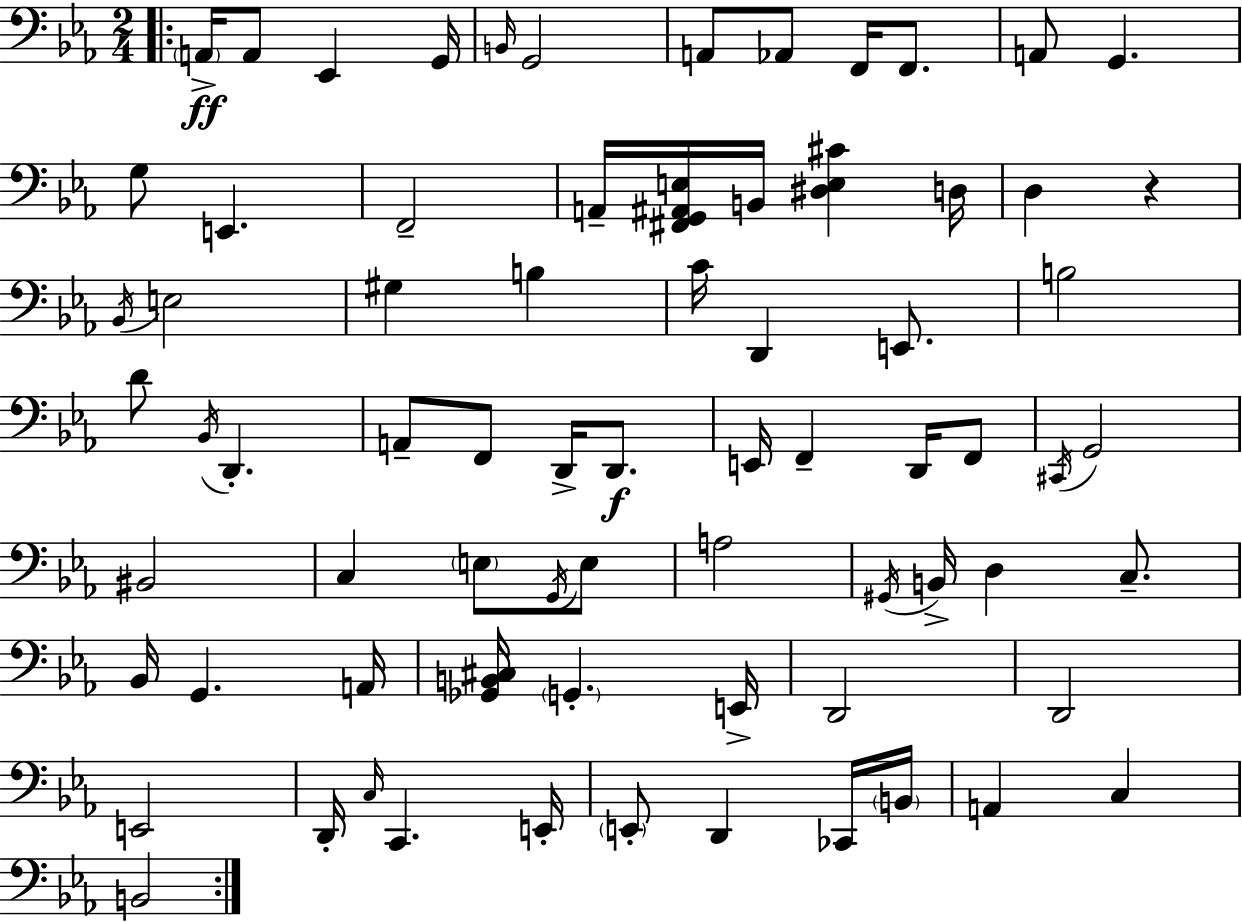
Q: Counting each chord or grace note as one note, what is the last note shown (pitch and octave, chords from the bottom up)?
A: B2